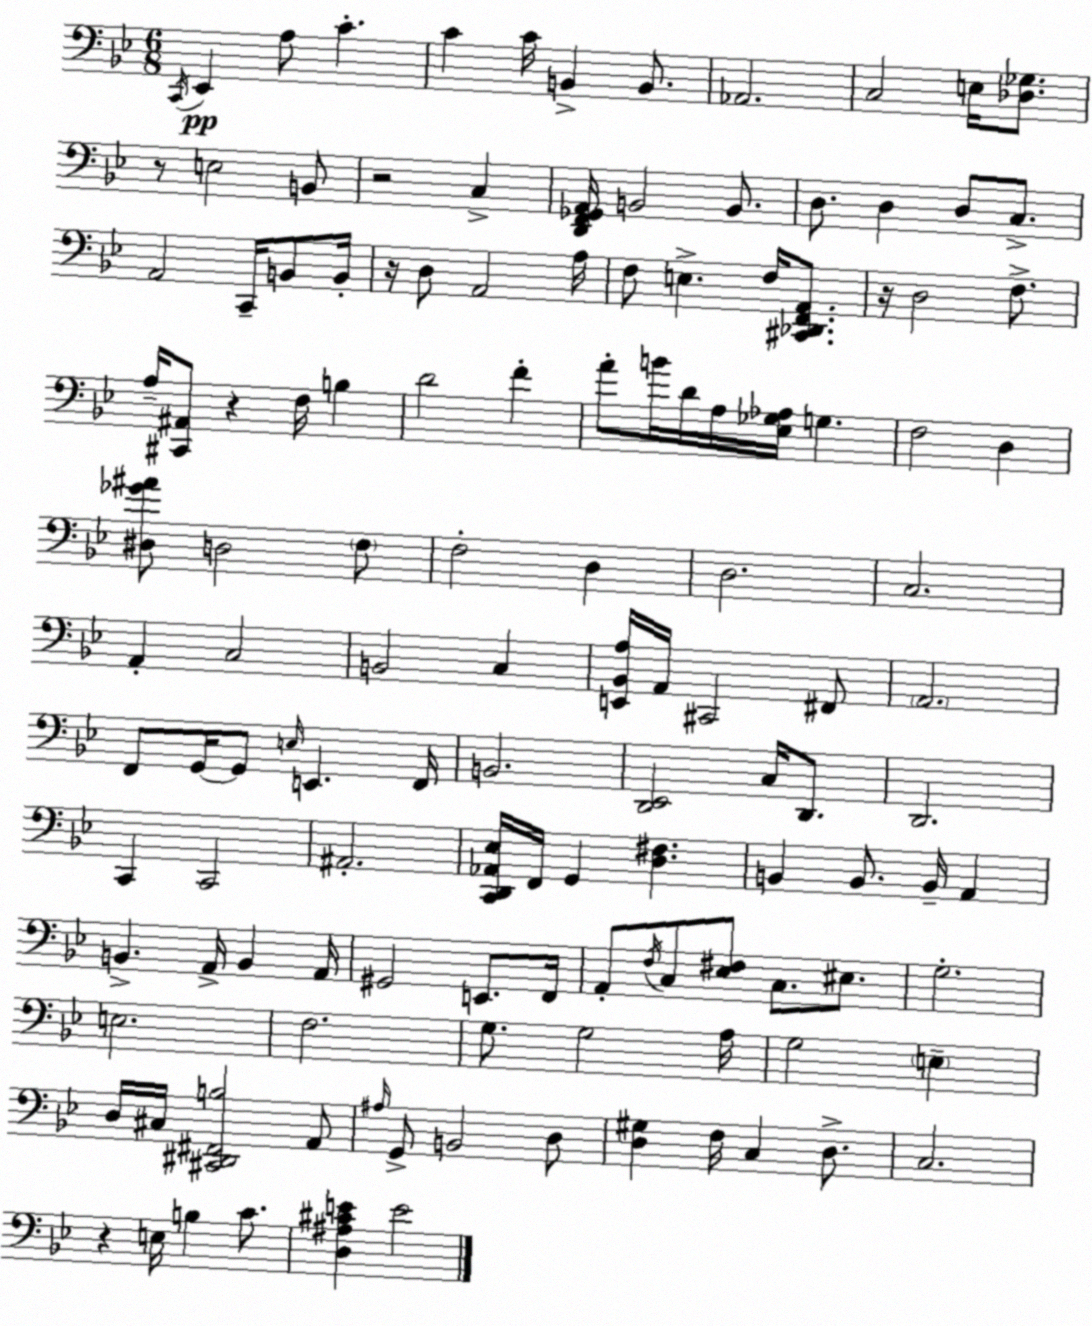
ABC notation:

X:1
T:
M:6/8
L:1/8
K:Gm clef=bass
{/C,,/2} !pp!E,,2 A, .C3 | C2 C/2 !accent!=B,,2 =B,,3/2 | _A,,6 | C,4 =E,/2 [_D,_G,]3/2 |
z =E,4 =B,, | z4 !accent!C,2 | [D,,F,,_G,,A,,]/2 =B,,4 =B,,3/2 | D,3/2 D,2 D, !accent!C,3/2 |
A,,4 !tenuto!C,,/2 =B,, .=B,,/2 | z/2 D, A,,4 A,/2 | F, !accent!=E,3 F,/2 [^C,,_D,,F,,A,,]3/2 | z/2 D,4 !accent!F,3/2 |
!tenuto!A,/2 [^C,,^A,,] z2 F,/2 =B,2 | D4 .F2 | .A =B/2 D/2 A,/2 [E,_G,_A,]/2 =G,3 | F,4 D,2 |
[^D,_G^A] =D,4 F, | .F,4 D,2 | D,6 | C,6 |
.A,,2 C,4 | =B,,4 C,2 | [=E,,B,,A,]/2 A,,/2 ^C,,4 ^F,, | A,,6 |
F,, G,,/2- G,, {=E,/2} =E,,3 F,,/2 | =B,,6 | [D,,E,,]4 C,/2 D,,3/2 | D,,6 |
C,,2 C,,4 | .^A,,6 | [C,,D,,_A,,E,]/2 F,,/2 G,,2 [D,^F,]3 | =B,,2 =B,,3/2 !tenuto!=B,,/2 A,,2 |
!accent!=B,,3 !accent!A,,/2 =B,,2 A,,/2 | ^G,,4 =E,,3/2 F,,/2 | .A,, {/F,/2} C, [E,^F,] C,3/2 ^E,3/2 | .G,6 |
=E,6 | F,6 | G,3/2 G,4 A,/2 | G,4 !tenuto!=E,2 |
D,/2 ^C,/2 [^C,,^D,,^F,,=B,]4 A,, | {^A,/2} !accent!G,, =B,,4 D, | [D,^G,]2 F,/2 C,2 !accent!D,3/2 | C,6 |
z2 =E,/2 =B,2 C3/2 | [D,^A,^C=E]2 =E4 |]